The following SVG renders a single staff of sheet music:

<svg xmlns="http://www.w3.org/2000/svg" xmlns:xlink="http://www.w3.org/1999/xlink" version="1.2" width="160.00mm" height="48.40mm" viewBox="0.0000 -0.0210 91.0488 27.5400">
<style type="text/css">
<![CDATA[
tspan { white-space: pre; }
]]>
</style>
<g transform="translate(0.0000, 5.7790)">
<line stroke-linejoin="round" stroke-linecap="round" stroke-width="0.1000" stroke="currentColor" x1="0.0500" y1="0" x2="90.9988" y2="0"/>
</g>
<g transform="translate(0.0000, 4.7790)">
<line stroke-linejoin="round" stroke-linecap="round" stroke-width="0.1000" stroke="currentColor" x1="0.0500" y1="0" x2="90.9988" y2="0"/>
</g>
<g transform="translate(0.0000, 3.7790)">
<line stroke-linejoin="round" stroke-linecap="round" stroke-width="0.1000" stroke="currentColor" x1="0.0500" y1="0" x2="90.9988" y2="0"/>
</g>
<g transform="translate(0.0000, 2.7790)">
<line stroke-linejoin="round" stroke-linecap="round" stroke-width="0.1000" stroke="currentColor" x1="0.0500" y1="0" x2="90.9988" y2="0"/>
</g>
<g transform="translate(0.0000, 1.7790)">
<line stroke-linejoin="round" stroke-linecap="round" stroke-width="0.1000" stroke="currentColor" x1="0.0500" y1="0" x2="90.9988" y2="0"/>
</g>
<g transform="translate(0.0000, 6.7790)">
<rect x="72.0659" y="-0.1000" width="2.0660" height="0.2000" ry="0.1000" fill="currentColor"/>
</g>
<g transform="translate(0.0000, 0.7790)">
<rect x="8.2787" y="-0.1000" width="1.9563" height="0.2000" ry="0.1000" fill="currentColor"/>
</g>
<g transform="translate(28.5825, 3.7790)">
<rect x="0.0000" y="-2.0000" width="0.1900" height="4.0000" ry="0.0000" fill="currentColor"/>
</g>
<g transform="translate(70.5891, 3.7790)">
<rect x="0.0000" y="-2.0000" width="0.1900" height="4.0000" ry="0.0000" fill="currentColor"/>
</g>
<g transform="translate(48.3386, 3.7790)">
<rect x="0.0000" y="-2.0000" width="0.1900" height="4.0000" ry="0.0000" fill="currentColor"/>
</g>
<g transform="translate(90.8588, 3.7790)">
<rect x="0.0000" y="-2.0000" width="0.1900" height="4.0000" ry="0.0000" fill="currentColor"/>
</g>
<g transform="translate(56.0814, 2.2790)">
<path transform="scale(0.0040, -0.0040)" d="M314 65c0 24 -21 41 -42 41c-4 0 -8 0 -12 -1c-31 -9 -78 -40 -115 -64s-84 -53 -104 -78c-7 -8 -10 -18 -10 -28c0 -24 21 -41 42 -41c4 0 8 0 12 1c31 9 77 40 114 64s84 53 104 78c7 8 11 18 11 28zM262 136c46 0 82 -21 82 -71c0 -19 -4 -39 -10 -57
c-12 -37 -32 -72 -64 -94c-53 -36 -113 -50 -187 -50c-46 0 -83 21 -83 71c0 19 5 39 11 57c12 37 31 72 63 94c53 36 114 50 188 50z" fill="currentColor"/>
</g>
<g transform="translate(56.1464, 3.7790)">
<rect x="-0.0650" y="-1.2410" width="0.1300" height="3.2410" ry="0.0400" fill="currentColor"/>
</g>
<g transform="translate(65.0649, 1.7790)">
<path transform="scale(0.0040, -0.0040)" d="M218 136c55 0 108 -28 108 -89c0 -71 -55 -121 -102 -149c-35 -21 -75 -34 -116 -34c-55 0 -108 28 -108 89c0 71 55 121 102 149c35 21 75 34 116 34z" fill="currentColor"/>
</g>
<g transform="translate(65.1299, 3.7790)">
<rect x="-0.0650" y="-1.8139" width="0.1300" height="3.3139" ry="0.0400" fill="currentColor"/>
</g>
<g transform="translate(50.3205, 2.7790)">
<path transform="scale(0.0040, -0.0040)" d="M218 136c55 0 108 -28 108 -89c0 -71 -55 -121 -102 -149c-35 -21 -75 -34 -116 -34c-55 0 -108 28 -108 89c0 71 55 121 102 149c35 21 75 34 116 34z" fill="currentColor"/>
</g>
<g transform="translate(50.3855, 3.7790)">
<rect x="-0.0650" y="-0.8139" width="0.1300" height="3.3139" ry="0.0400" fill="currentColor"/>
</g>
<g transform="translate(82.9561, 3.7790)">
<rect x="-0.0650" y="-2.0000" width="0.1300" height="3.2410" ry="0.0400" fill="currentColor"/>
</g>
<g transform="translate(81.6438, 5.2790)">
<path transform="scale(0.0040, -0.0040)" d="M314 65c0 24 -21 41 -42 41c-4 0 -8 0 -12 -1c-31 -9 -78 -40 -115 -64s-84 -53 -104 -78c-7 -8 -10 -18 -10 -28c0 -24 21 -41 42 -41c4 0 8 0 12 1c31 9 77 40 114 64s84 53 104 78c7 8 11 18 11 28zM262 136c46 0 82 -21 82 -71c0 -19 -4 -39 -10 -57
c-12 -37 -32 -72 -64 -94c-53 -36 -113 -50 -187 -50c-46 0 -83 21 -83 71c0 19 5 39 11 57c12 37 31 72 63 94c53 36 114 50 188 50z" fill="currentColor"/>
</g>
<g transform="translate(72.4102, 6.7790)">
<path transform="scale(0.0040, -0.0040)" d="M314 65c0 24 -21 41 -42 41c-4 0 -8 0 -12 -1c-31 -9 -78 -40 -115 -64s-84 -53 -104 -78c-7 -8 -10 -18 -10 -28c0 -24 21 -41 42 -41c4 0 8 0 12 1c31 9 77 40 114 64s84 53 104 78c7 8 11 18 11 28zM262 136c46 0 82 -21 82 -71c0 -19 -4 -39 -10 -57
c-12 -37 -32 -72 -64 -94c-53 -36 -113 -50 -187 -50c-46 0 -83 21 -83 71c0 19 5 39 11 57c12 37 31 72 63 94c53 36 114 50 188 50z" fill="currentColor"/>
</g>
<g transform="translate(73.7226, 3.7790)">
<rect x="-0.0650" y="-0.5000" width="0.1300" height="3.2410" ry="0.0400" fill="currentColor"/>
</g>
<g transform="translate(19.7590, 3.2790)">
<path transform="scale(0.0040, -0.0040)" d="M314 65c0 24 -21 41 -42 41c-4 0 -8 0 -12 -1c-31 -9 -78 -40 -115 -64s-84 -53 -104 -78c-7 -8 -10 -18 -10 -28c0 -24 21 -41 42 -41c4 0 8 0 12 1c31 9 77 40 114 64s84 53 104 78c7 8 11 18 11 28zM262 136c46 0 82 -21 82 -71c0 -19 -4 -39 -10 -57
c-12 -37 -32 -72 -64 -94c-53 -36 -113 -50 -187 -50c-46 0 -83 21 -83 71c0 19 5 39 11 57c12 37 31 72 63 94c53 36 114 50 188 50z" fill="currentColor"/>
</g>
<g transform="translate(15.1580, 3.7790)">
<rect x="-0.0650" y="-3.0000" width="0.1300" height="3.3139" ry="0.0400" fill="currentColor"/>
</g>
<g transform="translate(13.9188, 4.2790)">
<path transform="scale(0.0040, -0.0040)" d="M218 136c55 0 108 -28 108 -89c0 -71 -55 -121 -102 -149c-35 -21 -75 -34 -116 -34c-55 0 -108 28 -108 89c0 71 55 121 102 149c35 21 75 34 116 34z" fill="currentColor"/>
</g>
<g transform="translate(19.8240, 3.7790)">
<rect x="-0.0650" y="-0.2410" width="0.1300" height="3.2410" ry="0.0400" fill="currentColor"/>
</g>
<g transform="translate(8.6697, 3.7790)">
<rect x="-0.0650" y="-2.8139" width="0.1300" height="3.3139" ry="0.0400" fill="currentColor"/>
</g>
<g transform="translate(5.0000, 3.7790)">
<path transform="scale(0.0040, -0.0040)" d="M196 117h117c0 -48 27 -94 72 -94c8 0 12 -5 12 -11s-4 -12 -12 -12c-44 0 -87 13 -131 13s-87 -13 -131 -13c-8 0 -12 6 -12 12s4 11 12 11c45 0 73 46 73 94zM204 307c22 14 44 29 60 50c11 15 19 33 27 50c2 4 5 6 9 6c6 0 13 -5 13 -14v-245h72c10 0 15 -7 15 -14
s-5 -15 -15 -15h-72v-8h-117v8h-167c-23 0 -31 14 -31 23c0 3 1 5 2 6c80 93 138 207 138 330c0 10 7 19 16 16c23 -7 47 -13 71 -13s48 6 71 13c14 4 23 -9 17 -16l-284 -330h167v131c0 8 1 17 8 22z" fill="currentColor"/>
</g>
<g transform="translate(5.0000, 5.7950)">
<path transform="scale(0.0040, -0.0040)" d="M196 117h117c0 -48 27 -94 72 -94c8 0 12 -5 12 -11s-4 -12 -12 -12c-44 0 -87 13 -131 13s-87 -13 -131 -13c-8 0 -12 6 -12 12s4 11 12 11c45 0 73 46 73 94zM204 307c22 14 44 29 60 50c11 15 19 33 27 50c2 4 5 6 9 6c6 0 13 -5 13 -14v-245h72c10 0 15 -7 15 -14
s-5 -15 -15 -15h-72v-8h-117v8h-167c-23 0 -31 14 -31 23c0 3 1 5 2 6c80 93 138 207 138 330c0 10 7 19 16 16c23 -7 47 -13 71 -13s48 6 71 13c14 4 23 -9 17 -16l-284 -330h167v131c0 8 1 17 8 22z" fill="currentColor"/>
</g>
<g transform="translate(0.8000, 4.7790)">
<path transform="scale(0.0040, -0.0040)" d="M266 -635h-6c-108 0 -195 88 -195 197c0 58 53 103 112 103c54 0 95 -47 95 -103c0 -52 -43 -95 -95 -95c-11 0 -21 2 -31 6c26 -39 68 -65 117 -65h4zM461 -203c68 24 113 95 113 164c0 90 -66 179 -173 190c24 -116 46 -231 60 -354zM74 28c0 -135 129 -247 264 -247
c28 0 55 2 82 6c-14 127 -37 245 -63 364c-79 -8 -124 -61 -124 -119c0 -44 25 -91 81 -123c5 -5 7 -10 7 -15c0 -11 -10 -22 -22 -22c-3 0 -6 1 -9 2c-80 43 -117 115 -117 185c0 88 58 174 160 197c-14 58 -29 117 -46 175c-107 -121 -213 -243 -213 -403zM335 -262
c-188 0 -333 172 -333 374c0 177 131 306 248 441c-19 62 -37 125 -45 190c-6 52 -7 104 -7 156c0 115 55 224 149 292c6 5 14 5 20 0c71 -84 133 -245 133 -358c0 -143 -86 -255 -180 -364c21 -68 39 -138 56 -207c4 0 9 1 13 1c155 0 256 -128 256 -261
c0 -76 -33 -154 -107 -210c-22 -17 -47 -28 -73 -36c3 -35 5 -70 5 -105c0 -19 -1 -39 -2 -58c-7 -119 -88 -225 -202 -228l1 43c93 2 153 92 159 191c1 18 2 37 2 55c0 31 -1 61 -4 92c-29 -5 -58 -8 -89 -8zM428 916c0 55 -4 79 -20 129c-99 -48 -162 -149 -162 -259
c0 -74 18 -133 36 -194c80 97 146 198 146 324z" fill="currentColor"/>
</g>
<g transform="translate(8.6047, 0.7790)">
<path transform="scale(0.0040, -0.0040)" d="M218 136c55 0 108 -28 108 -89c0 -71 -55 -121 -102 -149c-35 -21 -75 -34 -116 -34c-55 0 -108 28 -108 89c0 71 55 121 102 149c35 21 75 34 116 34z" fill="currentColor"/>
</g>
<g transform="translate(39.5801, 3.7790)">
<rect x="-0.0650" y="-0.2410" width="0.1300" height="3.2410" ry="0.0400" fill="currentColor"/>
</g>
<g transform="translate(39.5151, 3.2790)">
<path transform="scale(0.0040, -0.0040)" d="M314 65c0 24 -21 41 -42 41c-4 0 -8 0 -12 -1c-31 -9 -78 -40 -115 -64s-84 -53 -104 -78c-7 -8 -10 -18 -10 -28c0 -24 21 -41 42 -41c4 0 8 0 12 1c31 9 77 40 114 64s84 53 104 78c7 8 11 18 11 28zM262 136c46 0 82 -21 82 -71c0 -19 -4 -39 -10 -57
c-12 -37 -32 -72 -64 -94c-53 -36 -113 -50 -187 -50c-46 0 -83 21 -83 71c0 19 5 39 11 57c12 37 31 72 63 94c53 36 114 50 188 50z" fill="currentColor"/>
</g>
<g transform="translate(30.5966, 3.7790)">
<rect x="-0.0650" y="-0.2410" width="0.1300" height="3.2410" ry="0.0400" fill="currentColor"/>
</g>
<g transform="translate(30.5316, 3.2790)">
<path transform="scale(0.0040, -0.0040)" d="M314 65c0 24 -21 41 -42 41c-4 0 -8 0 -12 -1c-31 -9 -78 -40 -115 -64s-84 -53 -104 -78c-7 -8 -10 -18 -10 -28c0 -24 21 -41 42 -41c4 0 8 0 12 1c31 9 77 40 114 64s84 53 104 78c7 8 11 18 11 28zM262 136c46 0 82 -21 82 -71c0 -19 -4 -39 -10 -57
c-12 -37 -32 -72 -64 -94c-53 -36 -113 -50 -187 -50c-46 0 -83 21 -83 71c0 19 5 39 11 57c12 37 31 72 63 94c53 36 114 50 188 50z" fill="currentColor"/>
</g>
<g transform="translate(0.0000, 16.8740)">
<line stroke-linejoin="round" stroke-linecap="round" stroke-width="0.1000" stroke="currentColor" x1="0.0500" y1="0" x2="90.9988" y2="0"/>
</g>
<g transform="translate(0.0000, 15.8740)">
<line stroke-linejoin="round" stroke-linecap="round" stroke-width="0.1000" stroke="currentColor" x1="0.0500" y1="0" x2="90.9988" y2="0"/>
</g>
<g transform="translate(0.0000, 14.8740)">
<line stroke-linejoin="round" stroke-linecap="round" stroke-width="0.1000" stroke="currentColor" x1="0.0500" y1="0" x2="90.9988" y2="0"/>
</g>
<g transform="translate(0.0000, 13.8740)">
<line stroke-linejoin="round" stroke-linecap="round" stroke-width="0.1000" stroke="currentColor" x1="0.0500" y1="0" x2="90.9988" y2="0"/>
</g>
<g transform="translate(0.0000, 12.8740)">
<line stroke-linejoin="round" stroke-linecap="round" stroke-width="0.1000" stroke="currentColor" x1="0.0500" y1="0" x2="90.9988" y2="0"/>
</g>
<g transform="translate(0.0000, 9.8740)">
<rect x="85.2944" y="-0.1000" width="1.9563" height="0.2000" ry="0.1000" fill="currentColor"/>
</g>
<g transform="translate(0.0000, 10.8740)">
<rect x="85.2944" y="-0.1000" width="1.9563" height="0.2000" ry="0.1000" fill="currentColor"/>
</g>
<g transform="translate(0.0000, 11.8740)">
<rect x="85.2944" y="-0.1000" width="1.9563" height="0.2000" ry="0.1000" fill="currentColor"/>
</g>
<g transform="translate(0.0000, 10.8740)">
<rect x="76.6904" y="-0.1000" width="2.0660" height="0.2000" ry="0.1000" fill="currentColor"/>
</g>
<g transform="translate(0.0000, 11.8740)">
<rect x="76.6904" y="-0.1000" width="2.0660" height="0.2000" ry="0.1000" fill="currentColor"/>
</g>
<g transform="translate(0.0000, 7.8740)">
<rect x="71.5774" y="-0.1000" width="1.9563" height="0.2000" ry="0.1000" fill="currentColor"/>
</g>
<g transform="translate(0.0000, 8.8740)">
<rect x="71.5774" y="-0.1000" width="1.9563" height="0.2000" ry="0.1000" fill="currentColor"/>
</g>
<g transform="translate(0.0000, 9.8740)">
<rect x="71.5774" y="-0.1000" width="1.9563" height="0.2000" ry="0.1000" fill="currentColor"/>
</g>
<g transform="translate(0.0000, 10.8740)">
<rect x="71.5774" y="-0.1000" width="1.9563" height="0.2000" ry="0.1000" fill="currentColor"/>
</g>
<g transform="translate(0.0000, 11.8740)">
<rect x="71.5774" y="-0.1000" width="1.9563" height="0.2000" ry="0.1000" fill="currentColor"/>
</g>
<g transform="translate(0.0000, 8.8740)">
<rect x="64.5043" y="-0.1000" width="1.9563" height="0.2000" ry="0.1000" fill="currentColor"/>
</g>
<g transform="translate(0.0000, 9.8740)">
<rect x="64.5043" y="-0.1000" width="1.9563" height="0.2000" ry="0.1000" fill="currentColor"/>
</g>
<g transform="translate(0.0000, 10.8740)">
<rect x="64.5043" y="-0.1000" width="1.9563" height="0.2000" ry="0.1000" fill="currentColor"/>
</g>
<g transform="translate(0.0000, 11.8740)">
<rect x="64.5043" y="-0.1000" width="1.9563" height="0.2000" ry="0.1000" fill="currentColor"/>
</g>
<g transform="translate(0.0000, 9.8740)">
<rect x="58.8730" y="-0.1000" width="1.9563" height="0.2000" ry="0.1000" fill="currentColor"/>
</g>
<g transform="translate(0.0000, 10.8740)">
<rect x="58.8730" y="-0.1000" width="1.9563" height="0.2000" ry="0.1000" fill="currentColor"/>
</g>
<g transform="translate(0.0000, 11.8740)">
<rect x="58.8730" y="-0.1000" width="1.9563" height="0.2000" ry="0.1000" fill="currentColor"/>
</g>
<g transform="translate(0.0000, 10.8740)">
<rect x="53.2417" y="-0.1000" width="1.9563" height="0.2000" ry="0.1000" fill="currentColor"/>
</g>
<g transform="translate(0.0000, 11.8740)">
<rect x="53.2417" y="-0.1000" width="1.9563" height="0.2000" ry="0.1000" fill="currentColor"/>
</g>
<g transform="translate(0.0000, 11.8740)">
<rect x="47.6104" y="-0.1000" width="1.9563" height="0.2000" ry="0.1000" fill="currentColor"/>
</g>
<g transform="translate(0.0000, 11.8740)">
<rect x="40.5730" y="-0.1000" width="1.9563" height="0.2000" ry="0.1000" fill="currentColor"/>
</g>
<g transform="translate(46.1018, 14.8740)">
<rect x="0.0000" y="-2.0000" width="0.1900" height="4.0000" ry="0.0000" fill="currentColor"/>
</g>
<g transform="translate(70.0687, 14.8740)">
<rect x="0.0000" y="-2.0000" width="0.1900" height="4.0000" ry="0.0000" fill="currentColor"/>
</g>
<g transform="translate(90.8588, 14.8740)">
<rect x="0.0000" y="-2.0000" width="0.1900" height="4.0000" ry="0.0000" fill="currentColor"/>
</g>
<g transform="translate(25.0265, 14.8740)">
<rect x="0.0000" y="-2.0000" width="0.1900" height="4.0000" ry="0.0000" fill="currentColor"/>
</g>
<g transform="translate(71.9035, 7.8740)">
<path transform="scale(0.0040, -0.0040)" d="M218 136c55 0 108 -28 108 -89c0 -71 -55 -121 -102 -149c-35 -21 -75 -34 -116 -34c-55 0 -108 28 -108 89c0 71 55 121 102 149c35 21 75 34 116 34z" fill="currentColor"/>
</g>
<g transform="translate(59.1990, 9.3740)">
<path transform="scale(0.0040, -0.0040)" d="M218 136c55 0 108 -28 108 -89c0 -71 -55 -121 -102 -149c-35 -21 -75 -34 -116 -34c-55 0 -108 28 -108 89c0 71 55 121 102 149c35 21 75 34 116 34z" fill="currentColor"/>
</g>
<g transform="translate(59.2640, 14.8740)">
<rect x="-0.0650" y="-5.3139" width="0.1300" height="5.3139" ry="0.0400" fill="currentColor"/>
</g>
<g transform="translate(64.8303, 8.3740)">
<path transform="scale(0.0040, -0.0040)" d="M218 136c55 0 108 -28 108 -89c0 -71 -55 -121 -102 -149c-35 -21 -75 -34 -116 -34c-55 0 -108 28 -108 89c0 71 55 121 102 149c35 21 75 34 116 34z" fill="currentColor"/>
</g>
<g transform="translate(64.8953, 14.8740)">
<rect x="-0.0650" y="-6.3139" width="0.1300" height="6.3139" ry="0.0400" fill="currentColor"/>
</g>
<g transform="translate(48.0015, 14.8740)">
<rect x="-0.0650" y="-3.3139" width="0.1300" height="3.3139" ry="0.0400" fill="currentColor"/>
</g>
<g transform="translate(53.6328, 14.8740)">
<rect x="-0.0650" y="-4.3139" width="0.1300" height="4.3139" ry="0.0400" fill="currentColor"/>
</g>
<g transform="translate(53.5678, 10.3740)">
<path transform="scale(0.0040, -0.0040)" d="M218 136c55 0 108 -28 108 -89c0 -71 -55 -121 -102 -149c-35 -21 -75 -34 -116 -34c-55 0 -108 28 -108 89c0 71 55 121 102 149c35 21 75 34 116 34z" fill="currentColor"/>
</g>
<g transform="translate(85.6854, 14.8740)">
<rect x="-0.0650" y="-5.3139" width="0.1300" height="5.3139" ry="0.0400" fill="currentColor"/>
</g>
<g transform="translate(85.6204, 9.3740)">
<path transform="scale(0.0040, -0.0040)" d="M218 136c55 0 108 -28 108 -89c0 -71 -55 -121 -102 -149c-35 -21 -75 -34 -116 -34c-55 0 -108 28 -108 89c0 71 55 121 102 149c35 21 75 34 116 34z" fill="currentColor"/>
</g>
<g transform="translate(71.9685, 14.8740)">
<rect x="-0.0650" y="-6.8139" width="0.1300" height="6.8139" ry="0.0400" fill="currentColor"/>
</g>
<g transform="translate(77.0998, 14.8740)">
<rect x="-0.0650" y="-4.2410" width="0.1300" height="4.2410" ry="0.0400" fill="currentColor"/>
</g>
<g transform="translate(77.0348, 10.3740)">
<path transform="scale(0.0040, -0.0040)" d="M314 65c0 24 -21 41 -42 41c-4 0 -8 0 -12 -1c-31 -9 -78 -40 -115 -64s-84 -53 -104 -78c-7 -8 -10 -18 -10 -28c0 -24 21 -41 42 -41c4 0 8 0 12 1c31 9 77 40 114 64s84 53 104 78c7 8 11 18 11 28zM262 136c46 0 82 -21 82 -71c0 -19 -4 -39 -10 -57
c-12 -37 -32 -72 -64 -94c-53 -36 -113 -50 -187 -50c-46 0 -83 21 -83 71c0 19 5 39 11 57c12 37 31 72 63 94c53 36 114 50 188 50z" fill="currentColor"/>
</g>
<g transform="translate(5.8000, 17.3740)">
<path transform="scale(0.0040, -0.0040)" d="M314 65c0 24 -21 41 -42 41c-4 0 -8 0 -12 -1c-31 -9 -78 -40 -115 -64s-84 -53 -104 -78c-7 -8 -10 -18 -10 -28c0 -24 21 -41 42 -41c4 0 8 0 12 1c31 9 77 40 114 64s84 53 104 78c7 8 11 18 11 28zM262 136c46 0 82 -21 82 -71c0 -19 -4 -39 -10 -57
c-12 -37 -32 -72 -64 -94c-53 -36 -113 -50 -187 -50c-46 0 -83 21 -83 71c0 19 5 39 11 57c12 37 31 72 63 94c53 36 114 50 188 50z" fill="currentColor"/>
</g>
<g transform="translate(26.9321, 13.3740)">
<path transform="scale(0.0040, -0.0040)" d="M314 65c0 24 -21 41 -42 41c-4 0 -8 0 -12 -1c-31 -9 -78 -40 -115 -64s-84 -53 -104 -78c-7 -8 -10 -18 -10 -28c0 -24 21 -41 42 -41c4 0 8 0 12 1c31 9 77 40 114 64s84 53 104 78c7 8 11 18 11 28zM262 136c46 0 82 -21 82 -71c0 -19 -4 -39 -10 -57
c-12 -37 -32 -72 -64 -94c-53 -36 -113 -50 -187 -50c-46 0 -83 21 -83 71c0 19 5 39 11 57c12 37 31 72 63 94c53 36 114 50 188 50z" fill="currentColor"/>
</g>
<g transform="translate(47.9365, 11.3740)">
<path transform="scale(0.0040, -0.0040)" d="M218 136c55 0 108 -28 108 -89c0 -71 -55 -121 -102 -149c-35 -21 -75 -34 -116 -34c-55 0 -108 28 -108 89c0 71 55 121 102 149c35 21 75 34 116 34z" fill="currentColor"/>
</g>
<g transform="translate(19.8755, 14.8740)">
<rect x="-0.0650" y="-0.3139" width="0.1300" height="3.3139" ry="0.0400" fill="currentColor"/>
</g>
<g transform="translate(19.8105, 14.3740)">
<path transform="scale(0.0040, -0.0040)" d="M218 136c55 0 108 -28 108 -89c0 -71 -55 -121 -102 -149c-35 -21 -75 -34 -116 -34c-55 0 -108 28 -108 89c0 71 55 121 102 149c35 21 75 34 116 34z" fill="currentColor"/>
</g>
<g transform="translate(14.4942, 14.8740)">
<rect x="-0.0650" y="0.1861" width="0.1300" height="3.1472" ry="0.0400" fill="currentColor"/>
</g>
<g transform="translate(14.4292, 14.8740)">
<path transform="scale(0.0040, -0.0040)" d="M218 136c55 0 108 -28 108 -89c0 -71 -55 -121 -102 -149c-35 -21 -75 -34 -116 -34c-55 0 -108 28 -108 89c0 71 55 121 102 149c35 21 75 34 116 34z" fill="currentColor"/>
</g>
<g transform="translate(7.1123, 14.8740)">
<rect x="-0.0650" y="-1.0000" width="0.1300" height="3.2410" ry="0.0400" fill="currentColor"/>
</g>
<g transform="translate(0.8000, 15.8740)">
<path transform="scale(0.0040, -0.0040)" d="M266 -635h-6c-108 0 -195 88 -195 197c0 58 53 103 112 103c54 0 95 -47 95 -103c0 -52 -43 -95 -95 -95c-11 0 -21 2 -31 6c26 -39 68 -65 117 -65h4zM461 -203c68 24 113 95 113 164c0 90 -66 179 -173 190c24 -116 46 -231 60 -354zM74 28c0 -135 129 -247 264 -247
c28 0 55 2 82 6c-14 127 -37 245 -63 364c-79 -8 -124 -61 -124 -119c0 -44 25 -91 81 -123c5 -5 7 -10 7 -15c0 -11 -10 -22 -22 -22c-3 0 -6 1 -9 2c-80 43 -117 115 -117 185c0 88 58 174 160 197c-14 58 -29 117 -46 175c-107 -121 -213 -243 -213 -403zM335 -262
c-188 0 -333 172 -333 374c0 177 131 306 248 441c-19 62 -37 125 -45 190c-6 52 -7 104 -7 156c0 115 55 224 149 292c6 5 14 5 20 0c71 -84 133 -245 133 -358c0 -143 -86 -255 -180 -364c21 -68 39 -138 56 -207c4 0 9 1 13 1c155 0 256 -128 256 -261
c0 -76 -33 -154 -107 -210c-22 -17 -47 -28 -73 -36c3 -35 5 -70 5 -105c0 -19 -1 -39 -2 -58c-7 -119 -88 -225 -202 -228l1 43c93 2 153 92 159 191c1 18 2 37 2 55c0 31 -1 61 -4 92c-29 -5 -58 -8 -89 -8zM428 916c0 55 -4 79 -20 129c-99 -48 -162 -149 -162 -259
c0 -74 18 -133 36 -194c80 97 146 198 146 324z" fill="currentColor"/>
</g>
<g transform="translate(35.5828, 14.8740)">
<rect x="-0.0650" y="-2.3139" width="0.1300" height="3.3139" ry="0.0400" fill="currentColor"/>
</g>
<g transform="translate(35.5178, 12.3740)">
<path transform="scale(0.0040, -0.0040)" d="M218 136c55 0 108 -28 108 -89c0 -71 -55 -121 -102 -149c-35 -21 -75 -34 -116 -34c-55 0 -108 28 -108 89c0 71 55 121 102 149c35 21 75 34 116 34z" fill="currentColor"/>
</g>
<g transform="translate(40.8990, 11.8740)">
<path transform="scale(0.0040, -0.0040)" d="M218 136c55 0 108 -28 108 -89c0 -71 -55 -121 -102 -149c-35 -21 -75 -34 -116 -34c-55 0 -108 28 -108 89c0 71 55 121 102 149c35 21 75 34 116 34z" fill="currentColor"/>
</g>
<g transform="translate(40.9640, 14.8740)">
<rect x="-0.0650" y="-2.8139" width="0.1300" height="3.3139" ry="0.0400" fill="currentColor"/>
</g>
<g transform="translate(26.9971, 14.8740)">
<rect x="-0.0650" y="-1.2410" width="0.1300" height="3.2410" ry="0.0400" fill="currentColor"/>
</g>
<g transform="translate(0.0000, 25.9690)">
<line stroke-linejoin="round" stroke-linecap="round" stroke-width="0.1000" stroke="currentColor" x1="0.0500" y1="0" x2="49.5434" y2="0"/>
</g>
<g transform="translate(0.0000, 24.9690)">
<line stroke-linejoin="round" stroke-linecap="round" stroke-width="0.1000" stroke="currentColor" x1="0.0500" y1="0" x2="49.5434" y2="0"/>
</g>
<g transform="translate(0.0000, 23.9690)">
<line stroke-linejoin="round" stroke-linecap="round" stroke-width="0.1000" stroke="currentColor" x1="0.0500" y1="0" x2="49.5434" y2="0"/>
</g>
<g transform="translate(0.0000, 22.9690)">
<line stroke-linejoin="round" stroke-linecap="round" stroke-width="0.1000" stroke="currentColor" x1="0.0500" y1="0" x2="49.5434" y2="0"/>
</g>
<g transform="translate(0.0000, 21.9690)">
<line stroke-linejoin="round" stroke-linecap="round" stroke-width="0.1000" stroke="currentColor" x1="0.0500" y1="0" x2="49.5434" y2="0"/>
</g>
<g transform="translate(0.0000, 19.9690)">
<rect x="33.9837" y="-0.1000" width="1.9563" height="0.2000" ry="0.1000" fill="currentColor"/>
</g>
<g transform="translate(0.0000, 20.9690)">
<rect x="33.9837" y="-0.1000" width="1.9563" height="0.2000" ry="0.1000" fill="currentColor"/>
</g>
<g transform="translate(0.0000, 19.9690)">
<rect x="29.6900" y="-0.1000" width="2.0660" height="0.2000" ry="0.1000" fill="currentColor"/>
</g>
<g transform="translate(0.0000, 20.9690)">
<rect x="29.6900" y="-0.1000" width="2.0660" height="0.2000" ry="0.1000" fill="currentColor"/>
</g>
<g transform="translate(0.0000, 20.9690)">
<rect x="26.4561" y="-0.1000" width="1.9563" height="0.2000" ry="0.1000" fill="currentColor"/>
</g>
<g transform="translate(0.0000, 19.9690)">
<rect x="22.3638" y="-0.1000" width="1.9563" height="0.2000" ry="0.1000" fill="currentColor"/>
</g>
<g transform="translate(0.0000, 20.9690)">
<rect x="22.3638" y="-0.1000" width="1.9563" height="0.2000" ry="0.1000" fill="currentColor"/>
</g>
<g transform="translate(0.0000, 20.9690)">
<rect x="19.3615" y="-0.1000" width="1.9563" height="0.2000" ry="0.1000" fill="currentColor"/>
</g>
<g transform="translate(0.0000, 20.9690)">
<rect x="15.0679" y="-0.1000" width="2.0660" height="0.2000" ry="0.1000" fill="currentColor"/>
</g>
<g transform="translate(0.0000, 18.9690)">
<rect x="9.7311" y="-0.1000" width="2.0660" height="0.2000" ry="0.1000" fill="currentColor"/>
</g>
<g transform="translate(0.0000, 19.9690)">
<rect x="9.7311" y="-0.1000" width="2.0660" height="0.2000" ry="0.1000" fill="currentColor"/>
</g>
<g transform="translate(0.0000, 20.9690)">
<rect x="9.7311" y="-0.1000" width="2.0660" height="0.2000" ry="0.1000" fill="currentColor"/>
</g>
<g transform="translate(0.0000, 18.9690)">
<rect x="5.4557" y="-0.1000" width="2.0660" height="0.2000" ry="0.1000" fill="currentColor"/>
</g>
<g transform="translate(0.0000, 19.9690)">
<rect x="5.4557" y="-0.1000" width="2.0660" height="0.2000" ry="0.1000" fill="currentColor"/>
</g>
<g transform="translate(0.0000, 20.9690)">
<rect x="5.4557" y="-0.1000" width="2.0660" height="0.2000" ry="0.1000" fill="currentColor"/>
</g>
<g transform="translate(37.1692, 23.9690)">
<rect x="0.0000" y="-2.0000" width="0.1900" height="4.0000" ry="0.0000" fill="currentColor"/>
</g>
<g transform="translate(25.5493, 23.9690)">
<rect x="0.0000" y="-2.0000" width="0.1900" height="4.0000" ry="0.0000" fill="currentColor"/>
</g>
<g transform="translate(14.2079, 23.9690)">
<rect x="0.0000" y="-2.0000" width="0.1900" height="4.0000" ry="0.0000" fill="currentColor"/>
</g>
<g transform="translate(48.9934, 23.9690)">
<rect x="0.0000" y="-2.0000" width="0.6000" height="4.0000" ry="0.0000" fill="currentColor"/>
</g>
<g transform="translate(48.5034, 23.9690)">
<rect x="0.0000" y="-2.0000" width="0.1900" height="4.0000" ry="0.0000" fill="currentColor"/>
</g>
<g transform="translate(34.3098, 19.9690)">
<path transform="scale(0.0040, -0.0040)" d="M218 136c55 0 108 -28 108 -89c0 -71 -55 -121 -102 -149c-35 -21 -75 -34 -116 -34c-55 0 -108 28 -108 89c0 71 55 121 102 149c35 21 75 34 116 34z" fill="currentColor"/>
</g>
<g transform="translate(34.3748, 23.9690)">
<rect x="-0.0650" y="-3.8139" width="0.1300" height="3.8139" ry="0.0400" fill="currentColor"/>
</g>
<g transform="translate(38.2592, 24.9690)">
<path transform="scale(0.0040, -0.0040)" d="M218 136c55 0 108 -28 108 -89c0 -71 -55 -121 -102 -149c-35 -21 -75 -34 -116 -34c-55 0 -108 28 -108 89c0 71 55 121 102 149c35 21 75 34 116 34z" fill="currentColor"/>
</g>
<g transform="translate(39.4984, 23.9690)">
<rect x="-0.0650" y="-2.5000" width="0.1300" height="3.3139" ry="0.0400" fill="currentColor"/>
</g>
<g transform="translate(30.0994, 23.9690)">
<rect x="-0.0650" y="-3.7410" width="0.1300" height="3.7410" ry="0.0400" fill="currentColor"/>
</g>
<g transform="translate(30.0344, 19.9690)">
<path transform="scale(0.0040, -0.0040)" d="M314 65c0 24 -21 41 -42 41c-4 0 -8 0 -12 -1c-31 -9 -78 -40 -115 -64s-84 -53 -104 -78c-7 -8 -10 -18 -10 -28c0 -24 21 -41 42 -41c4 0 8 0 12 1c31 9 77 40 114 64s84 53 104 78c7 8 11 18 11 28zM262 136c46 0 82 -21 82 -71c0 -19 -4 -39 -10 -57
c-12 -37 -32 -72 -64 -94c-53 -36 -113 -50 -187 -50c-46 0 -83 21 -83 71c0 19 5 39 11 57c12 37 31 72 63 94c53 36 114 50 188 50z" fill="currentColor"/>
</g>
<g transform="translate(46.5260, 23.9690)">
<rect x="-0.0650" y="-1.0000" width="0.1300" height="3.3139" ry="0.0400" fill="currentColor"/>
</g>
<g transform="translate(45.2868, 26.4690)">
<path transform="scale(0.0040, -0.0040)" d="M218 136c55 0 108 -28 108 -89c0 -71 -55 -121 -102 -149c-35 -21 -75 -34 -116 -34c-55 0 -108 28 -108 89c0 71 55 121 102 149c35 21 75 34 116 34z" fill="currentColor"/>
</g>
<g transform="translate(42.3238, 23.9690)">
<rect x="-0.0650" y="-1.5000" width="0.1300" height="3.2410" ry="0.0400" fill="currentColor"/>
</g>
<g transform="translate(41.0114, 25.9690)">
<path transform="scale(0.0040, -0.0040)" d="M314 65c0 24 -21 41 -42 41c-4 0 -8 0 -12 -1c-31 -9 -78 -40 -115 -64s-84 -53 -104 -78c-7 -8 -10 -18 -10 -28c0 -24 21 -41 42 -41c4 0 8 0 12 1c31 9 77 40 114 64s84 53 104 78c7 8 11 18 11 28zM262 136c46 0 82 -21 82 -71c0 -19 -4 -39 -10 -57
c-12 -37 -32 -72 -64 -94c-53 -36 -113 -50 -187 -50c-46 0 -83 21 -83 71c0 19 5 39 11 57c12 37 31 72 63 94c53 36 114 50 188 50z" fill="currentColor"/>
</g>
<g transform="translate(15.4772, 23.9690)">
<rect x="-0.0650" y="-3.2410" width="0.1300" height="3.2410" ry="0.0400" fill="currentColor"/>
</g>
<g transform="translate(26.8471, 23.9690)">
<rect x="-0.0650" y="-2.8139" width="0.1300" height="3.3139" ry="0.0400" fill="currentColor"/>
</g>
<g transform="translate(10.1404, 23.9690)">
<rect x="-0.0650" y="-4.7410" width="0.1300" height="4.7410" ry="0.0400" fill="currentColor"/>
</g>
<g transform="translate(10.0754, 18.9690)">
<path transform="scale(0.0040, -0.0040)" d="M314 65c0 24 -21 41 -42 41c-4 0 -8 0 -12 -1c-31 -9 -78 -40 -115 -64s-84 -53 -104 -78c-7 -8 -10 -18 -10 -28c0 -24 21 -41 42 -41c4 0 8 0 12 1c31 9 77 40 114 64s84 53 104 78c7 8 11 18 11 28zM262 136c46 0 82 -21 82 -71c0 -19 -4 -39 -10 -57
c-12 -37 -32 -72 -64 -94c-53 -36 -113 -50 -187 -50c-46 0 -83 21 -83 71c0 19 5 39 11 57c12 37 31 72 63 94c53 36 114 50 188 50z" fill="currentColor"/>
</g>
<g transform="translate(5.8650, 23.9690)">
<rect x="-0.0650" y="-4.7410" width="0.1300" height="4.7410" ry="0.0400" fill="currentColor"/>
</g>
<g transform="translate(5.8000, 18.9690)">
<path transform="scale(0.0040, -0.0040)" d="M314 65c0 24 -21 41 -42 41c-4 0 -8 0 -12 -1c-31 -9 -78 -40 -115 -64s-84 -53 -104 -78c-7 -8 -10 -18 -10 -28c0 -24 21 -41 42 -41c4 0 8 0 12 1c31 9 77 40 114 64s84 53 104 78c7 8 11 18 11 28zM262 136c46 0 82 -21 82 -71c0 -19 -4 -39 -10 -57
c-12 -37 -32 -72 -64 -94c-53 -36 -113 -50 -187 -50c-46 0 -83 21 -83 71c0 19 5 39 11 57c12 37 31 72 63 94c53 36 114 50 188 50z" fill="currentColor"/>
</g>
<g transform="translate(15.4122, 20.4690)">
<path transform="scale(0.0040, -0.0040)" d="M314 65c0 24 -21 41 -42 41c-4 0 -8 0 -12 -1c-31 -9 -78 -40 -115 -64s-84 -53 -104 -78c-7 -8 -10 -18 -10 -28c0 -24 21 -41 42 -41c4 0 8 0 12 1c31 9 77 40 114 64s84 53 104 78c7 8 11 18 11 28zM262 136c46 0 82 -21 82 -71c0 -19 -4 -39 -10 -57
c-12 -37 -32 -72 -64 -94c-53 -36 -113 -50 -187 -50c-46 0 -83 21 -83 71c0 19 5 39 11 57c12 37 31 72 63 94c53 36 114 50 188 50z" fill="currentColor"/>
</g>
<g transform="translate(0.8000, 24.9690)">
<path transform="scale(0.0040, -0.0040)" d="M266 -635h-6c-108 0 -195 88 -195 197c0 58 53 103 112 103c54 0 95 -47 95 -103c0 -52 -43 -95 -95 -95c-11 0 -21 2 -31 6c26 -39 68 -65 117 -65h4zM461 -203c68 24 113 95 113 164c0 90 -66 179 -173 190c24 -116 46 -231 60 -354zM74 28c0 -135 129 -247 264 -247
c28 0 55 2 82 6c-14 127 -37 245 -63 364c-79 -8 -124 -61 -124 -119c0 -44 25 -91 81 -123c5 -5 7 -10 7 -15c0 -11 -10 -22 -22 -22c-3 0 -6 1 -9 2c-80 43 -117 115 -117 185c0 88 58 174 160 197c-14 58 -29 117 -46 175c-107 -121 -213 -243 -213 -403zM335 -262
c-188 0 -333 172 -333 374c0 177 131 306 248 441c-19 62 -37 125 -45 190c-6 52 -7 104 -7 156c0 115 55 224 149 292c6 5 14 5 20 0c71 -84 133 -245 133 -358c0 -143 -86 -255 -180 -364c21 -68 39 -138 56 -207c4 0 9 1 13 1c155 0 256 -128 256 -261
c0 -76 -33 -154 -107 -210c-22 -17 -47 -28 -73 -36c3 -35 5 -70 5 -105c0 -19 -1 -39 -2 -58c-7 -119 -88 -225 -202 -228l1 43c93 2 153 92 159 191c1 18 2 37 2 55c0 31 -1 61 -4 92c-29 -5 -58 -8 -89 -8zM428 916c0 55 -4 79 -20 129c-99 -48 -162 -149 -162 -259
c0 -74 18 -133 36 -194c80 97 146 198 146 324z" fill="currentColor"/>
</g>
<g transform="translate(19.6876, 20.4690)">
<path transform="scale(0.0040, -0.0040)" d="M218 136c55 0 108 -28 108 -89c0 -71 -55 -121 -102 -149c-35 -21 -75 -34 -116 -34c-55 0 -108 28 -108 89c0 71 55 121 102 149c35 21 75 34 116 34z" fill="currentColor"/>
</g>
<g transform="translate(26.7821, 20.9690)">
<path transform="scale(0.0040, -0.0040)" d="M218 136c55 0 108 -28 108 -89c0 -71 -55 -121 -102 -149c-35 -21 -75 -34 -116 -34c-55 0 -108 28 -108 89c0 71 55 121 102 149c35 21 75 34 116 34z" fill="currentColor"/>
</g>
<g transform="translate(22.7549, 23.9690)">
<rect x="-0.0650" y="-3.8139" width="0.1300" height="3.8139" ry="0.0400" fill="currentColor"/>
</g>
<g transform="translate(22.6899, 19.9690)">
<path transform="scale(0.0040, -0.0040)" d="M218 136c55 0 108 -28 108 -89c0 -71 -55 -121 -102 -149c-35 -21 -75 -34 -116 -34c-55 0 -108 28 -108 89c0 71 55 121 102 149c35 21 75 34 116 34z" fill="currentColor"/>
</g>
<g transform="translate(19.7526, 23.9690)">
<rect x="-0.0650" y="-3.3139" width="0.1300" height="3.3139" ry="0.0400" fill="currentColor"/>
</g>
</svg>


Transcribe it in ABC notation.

X:1
T:
M:4/4
L:1/8
K:C
a2 A2 c4 | c4 c4 | d2 e4 f2 | C4 F4 |
D4 B2 c2 | e4 g2 a2 | b2 d'2 f'2 a'2 | b'2 d'4 f'2 |
e'4 e'4 | b4 b2 c'2 | a2 c'4 c'2 | G2 E4 D2 |]